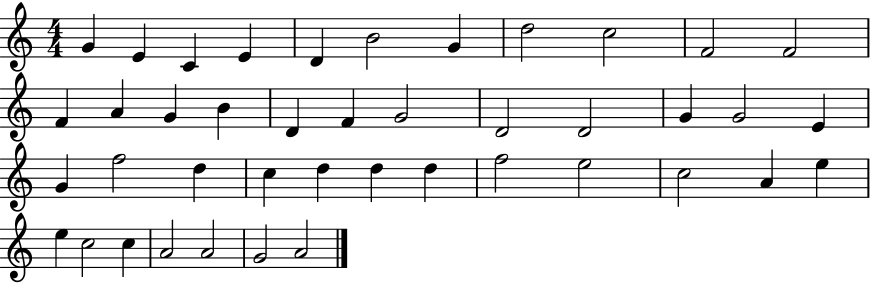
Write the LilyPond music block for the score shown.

{
  \clef treble
  \numericTimeSignature
  \time 4/4
  \key c \major
  g'4 e'4 c'4 e'4 | d'4 b'2 g'4 | d''2 c''2 | f'2 f'2 | \break f'4 a'4 g'4 b'4 | d'4 f'4 g'2 | d'2 d'2 | g'4 g'2 e'4 | \break g'4 f''2 d''4 | c''4 d''4 d''4 d''4 | f''2 e''2 | c''2 a'4 e''4 | \break e''4 c''2 c''4 | a'2 a'2 | g'2 a'2 | \bar "|."
}